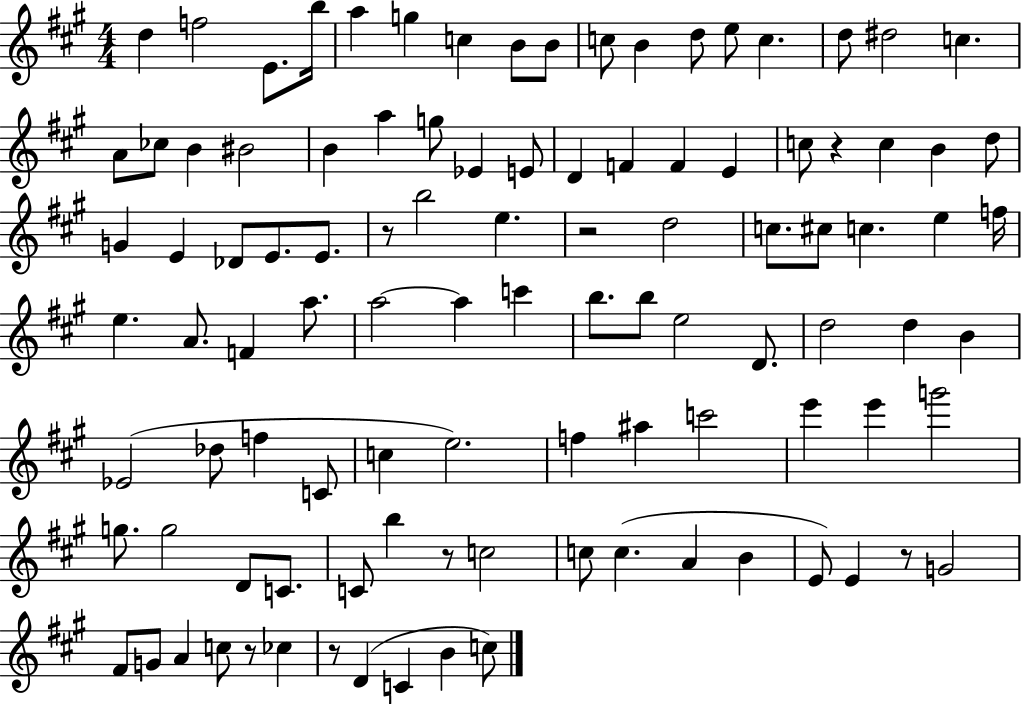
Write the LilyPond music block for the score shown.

{
  \clef treble
  \numericTimeSignature
  \time 4/4
  \key a \major
  d''4 f''2 e'8. b''16 | a''4 g''4 c''4 b'8 b'8 | c''8 b'4 d''8 e''8 c''4. | d''8 dis''2 c''4. | \break a'8 ces''8 b'4 bis'2 | b'4 a''4 g''8 ees'4 e'8 | d'4 f'4 f'4 e'4 | c''8 r4 c''4 b'4 d''8 | \break g'4 e'4 des'8 e'8. e'8. | r8 b''2 e''4. | r2 d''2 | c''8. cis''8 c''4. e''4 f''16 | \break e''4. a'8. f'4 a''8. | a''2~ a''4 c'''4 | b''8. b''8 e''2 d'8. | d''2 d''4 b'4 | \break ees'2( des''8 f''4 c'8 | c''4 e''2.) | f''4 ais''4 c'''2 | e'''4 e'''4 g'''2 | \break g''8. g''2 d'8 c'8. | c'8 b''4 r8 c''2 | c''8 c''4.( a'4 b'4 | e'8) e'4 r8 g'2 | \break fis'8 g'8 a'4 c''8 r8 ces''4 | r8 d'4( c'4 b'4 c''8) | \bar "|."
}